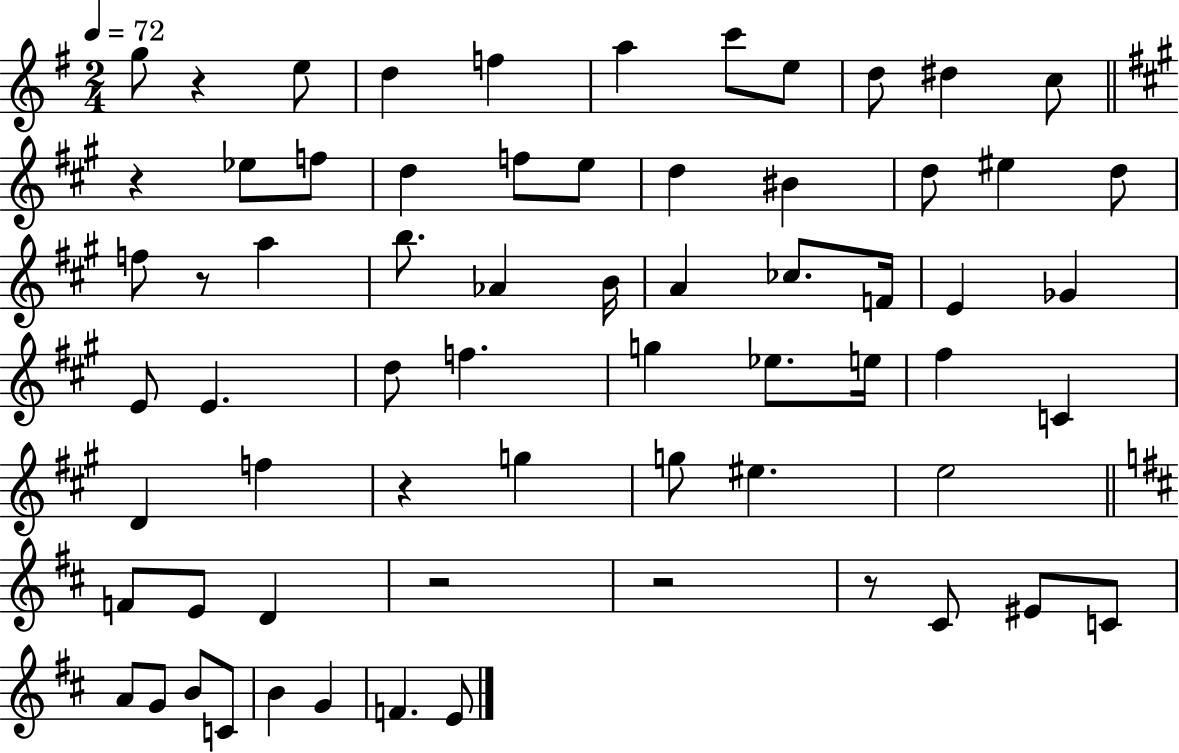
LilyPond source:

{
  \clef treble
  \numericTimeSignature
  \time 2/4
  \key g \major
  \tempo 4 = 72
  g''8 r4 e''8 | d''4 f''4 | a''4 c'''8 e''8 | d''8 dis''4 c''8 | \break \bar "||" \break \key a \major r4 ees''8 f''8 | d''4 f''8 e''8 | d''4 bis'4 | d''8 eis''4 d''8 | \break f''8 r8 a''4 | b''8. aes'4 b'16 | a'4 ces''8. f'16 | e'4 ges'4 | \break e'8 e'4. | d''8 f''4. | g''4 ees''8. e''16 | fis''4 c'4 | \break d'4 f''4 | r4 g''4 | g''8 eis''4. | e''2 | \break \bar "||" \break \key b \minor f'8 e'8 d'4 | r2 | r2 | r8 cis'8 eis'8 c'8 | \break a'8 g'8 b'8 c'8 | b'4 g'4 | f'4. e'8 | \bar "|."
}